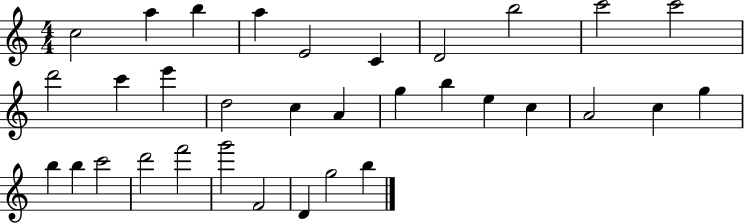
C5/h A5/q B5/q A5/q E4/h C4/q D4/h B5/h C6/h C6/h D6/h C6/q E6/q D5/h C5/q A4/q G5/q B5/q E5/q C5/q A4/h C5/q G5/q B5/q B5/q C6/h D6/h F6/h G6/h F4/h D4/q G5/h B5/q